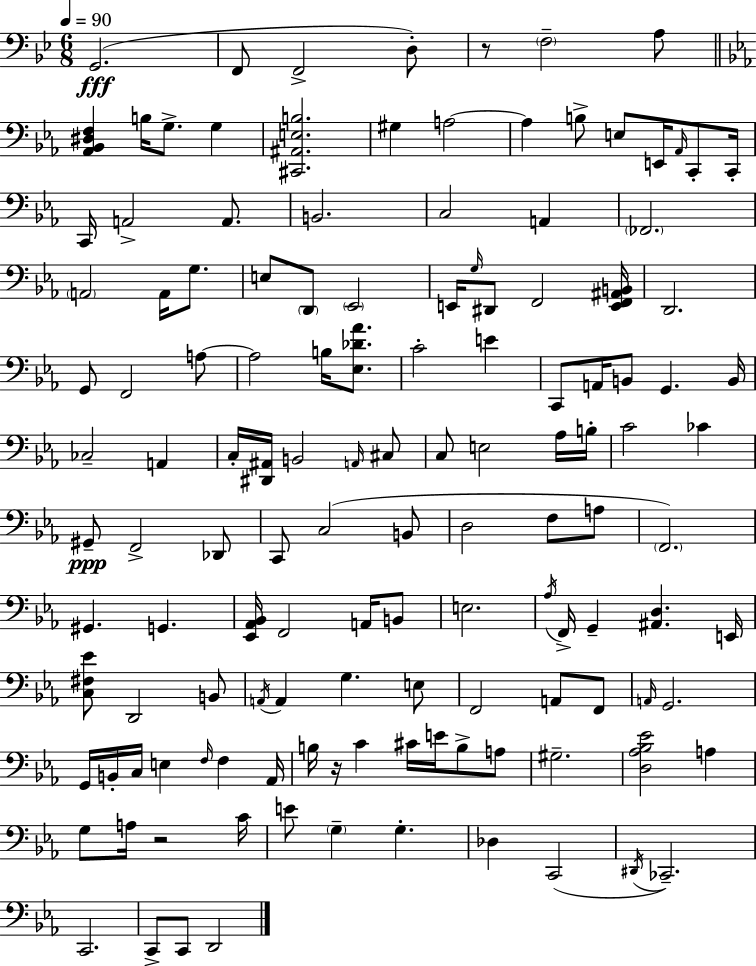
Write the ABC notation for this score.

X:1
T:
M:6/8
L:1/8
Q:1/4=90
K:Gm clef=bass
(!fff!G,,6 | F,, !accent!F,,4 .D,) | z !tenuto!F,4 A, ||
K:Cm clef=bass
[A,,B,,^D,F,]2 =B,/2 !accent!G,3/2 G,2 | [^C,,^A,,=E,=B,]6 | ^G,2 =A,4- | =A,2 !accent!=B, =E, =E,,/2 {_A,,/2} .C,, .C,,/2 |
C,,/2 !accent!=A,,4 =A,,3/2 | =B,,6 | C,4 =A,,2 | _F,,6 |
=A,,4 =A,,/2 G,3/2 | =E, D,, _E,,4 | =E,,/2 {G,/2} ^D,, F,,4 [=E,,F,,^A,,=B,,]/2 | D,,6 |
G,, F,,4 =A,- | =A,4 =B,/2 [E,_D_A]3/2 | .C4 =E2 | C,, =A,,/2 =B,, G,,3 =B,,/2 |
!tenuto!_C,4 =A,,2 | .C,/2 [^D,,^A,,]/2 =B,,4 {=A,,/2} ^C, | C, =E,4 A,/2 .=B,/2 | C4 _C2 |
!ppp!!tenuto!^G,, !accent!F,,4 _D,, | C,, (C,4 =B,, | D,4 F, =A, | F,,6) |
^G,,3 =G,,3 | [E,,A,,B,,]/2 F,,4 =A,,/2 =B,, | =E,6 | {/A,/2} !accent!F,,/2 !tenuto!G,,2 [^A,,D,]3 =E,,/2 |
[C,^F,E] D,,4 =B,, | {/=A,,/2} =A,,2 G,3 =E, | F,,4 =A,, F,, | {=A,,/2} G,,6 |
G,,/2 .=B,,/2 C,/2 =E,2 {F,/2} F,2 A,,/2 | =B,/2 z/2 C2 ^C/2 =E/2 !accent!=B, =A, | !tenuto!^G,6 | [D,A,B,E]4 =A,2 |
G, =A,/2 z4 C/2 | =E !tenuto!G,2 .G,3 | _D,2 (C,,4 | {/^D,,/2} !tenuto!_C,,6) |
C,,6 | !accent!C,, C,, D,,4 |]